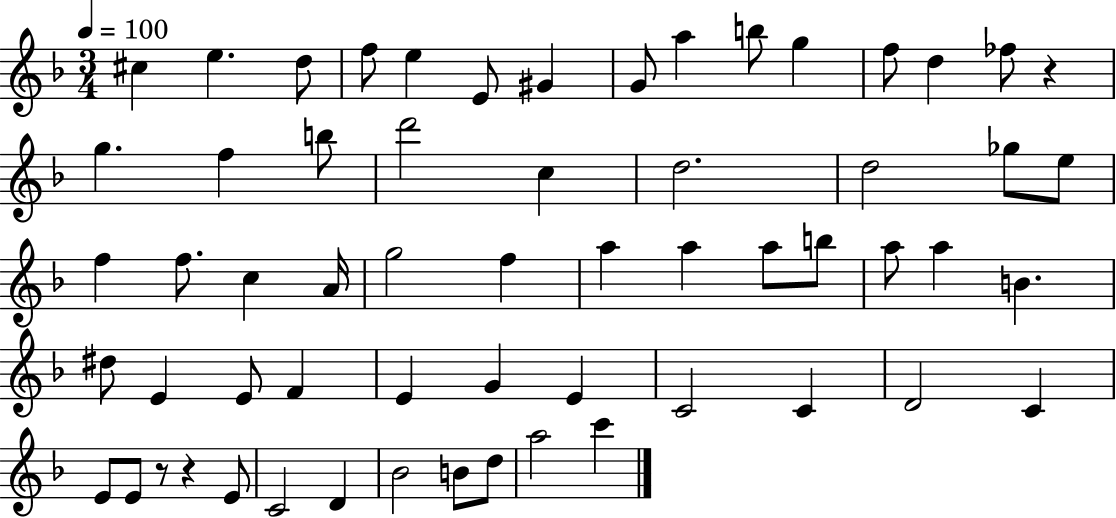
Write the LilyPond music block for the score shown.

{
  \clef treble
  \numericTimeSignature
  \time 3/4
  \key f \major
  \tempo 4 = 100
  cis''4 e''4. d''8 | f''8 e''4 e'8 gis'4 | g'8 a''4 b''8 g''4 | f''8 d''4 fes''8 r4 | \break g''4. f''4 b''8 | d'''2 c''4 | d''2. | d''2 ges''8 e''8 | \break f''4 f''8. c''4 a'16 | g''2 f''4 | a''4 a''4 a''8 b''8 | a''8 a''4 b'4. | \break dis''8 e'4 e'8 f'4 | e'4 g'4 e'4 | c'2 c'4 | d'2 c'4 | \break e'8 e'8 r8 r4 e'8 | c'2 d'4 | bes'2 b'8 d''8 | a''2 c'''4 | \break \bar "|."
}